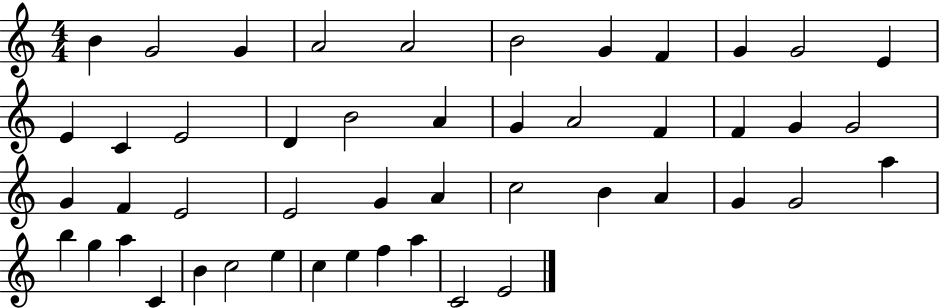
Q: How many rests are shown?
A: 0